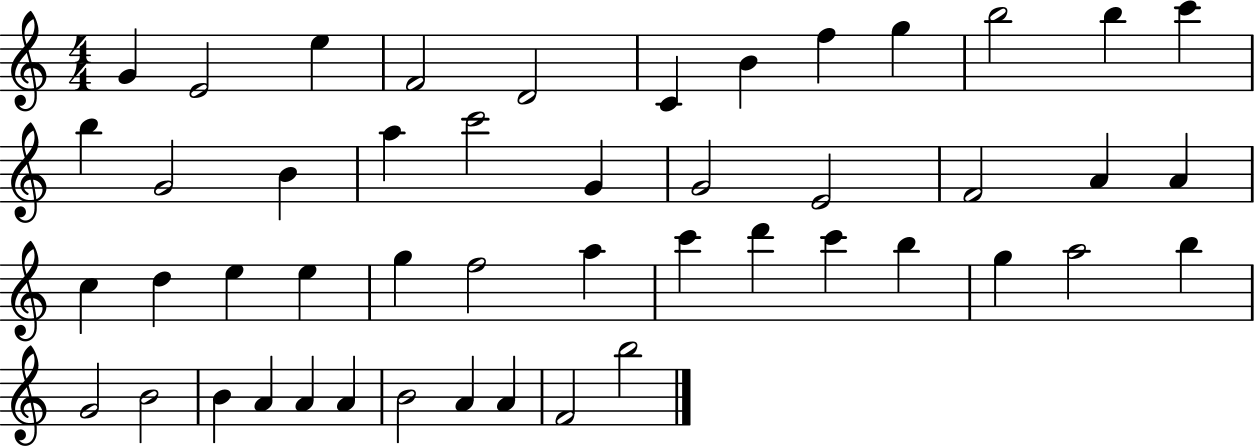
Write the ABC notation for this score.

X:1
T:
M:4/4
L:1/8
K:C
G2 E4 e2 | F4 D4 | C2 B2 f2 g2 | b4 b2 c'2 |
b2 G4 B2 | a2 c'4 G2 | G4 E4 | F4 A2 A2 |
c2 d2 e2 e2 | g2 f4 a2 | c'2 d'2 c'2 b2 | g2 a4 b2 |
G4 B4 | B2 A2 A2 A2 | B4 A2 A2 | F4 b4 |]